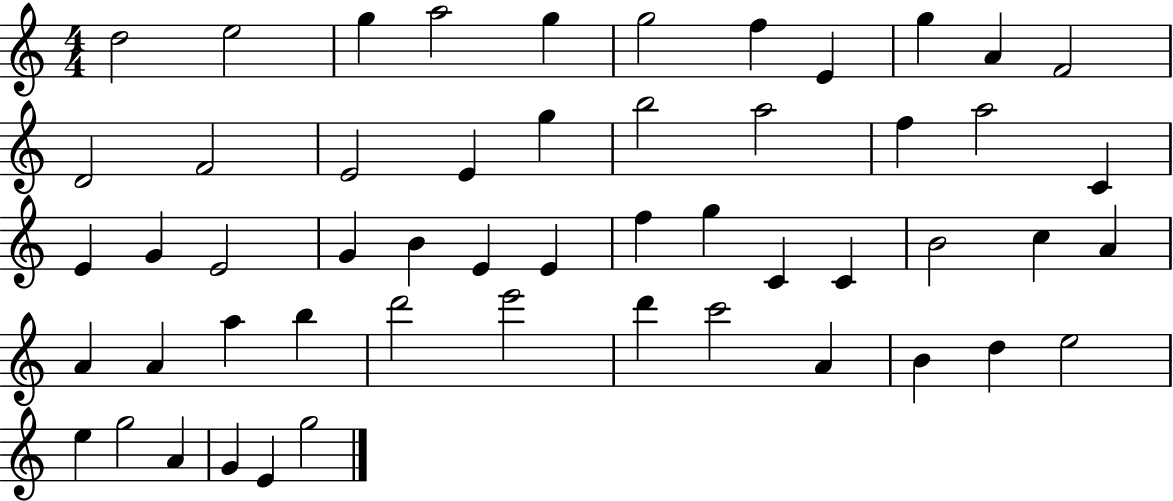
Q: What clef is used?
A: treble